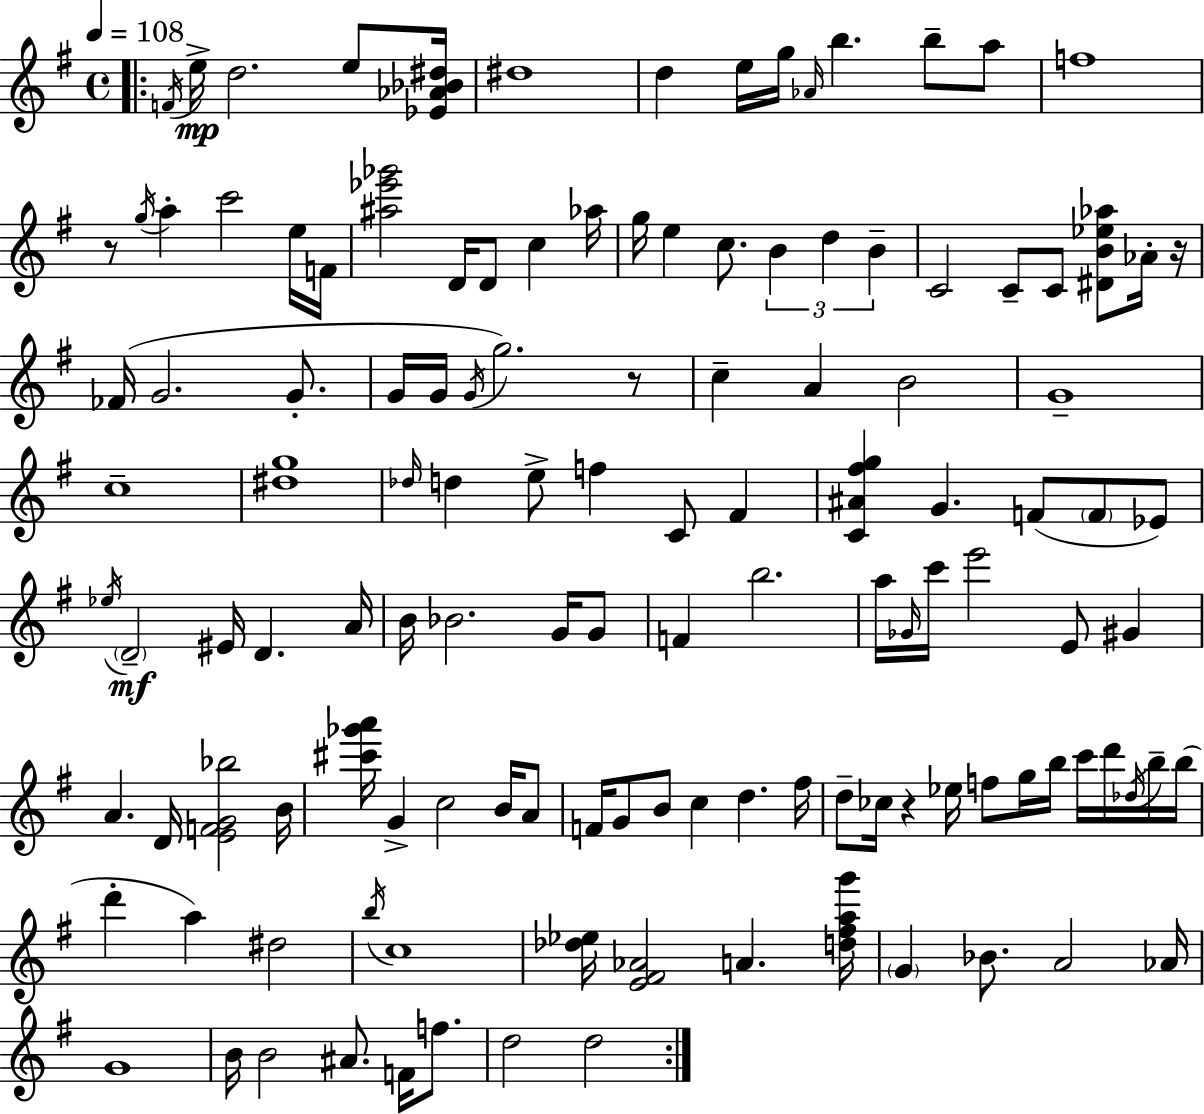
X:1
T:
M:C
L:1/8
Q:1/4=108
K:Em
|: {/=F/2} !mp!!accent!e/2 d6 e [_E_A_B^d]/2 | ^d8 | d2 e/2 g/2 {_A/2} b3 !tenuto!b =a | =f8 |
z {/g/2} .a2 c'4 e/2 =F/2 | [^a_e'_g']4 D/2 D c2 _a/2 | g/2 e2 c3/2 (3B2 d2 !tenuto!B2 | C4 !tenuto!C C [^DB_e_a] ._A/2 z/2 |
(_F/2 G6 .G3/2 | G/2 G/2 {/G/2} g6) z | !tenuto!c2 A2 B4 | !tenuto!G8 |
!tenuto!c8 | [^dg]8 | {_d/2} =d2 !accent!e =f2 C ^F2 | [C^Afg]2 G3 (=F =F _E) |
{/_e/2} !mf!!tenuto!D4 ^E/2 D3 A/2 | B/2 _B6 G/2 G | =F2 b6 | a/2 {_G/2} c'/2 e'4 E ^G2 |
A3 D/2 [E=FG_b]4 =B/2 | [^c'_g'a']/2 !accent!=G2 =c4 B/2 A | =F/2 G B c2 d3 ^f/2 | !tenuto!d _c/2 z2 _e/2 =f g/2 b/2 =c'/2 d'/2 {/_d/2} !tenuto!b/2 (b/2 |
.d'2 a2) ^d4 | {/b/2} c8 | [_d_e]/2 [=EF_A]4 =A3 [=df=ag']/2 | G2 _B3/2 A4 _A/2 |
G8 | B/2 B4 ^A3/2 =F/2 =f3/2 | d4 d4 :|